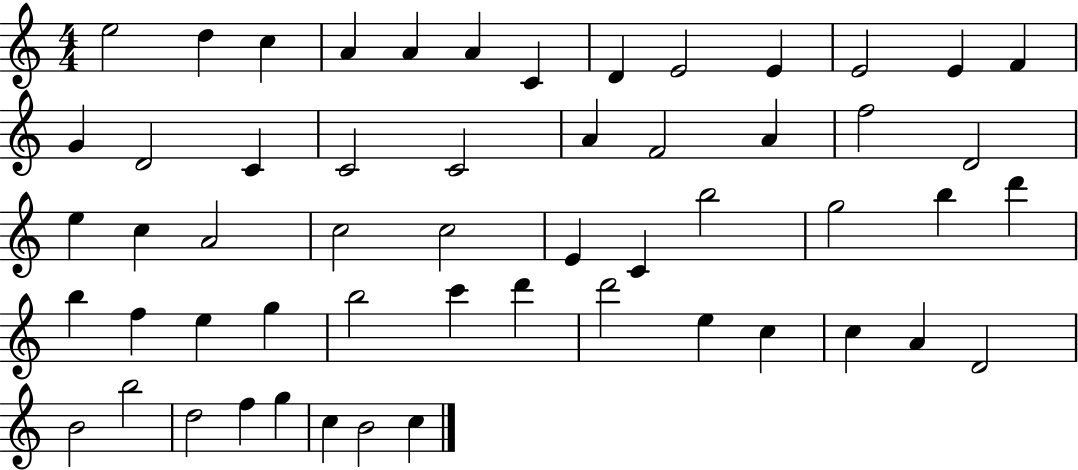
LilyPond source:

{
  \clef treble
  \numericTimeSignature
  \time 4/4
  \key c \major
  e''2 d''4 c''4 | a'4 a'4 a'4 c'4 | d'4 e'2 e'4 | e'2 e'4 f'4 | \break g'4 d'2 c'4 | c'2 c'2 | a'4 f'2 a'4 | f''2 d'2 | \break e''4 c''4 a'2 | c''2 c''2 | e'4 c'4 b''2 | g''2 b''4 d'''4 | \break b''4 f''4 e''4 g''4 | b''2 c'''4 d'''4 | d'''2 e''4 c''4 | c''4 a'4 d'2 | \break b'2 b''2 | d''2 f''4 g''4 | c''4 b'2 c''4 | \bar "|."
}